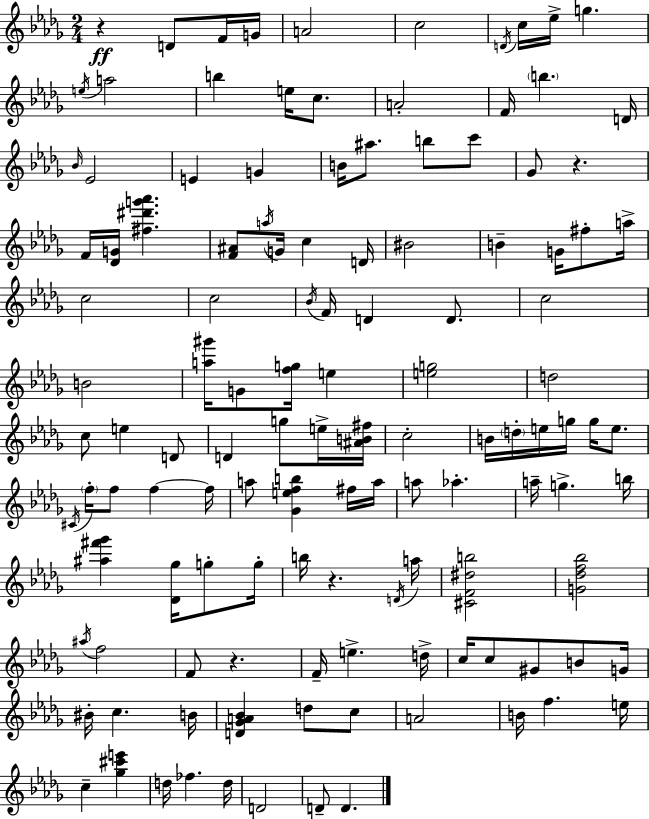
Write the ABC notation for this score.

X:1
T:
M:2/4
L:1/8
K:Bbm
!ff!z2 =D F/2 =G/2 | =A4 | c4 | {/=D/2} c/2 !accent!e/2 =g3 |
{/=e/2} =a4 | =b2 =e/2 c3/2 | .=A4 | F/2 =b3 =D/2 |
{B/2} E4 | =E2 =G2 | =B/2 ^a3/2 =b c' | G z3 |
F/2 [D=G]/2 [^f^d'=g'a']3 | [F^A] {/=a/2} =G/2 c2 =D/2 | ^B4 | !tenuto!=B2 =G/2 .^f !accent!=a/2 |
c4 | c4 | {/B/2} F/2 =D2 =D3/2 | c4 |
=B4 | [=a^g']/2 =G [f=g]/2 =e2 | [=e=g]4 | =d4 |
c =e2 =D | =D2 =g !accent!=e/2 [^A=B^f]/2 | .c4 | =B/2 .=d/2 =e/2 =g/2 =g/2 =e3/2 |
{/^C/2} .f/2 f f2- f/2 | =a [G=ef=b]2 ^f/2 =a/2 | =a ._a3 | !tenuto!=a/2 !accent!=g3 =b/2 |
[^a^f'g']2 [Dg]/2 .=g .=g/2 | =b/2 z3 {/=D/2} =a/2 | [^CF^d=b]4 | [=Gdfb]4 |
{/^a/2} f4 | F z3 | !tenuto!F/2 !accent!=e3 !accent!=d/2 | c/2 c ^G =B =G/2 |
.^B/2 c3 =B/2 | [=DG=AB]2 =d c | =A4 | =B/2 f3 =e/2 |
!tenuto!c2 [g^c'=e']2 | =d/2 _f3 =d/2 | =D4 | !tenuto!=D =D3 |]